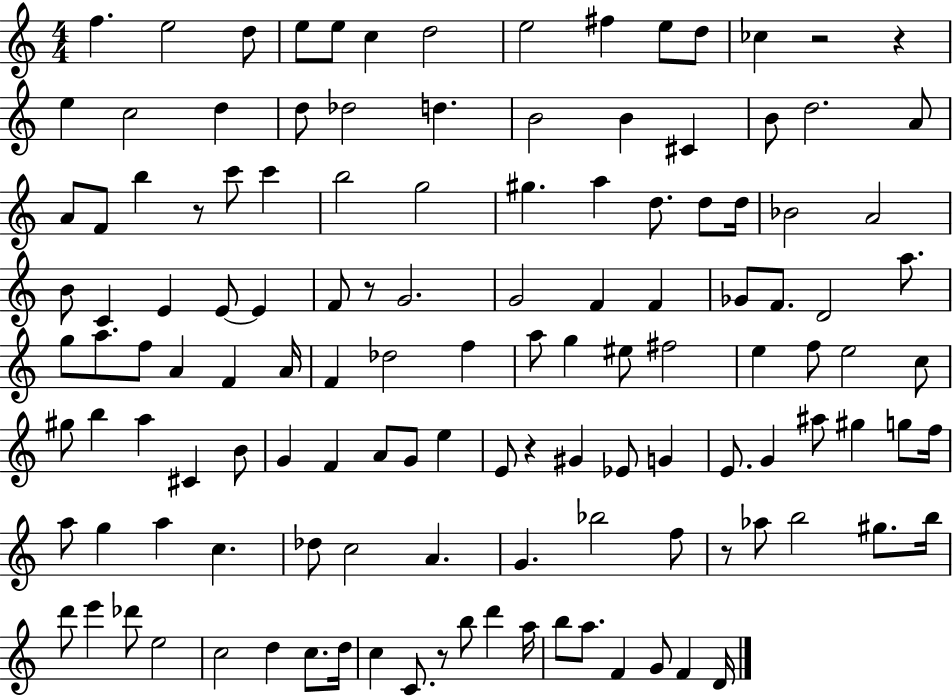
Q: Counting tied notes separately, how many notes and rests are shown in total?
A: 129